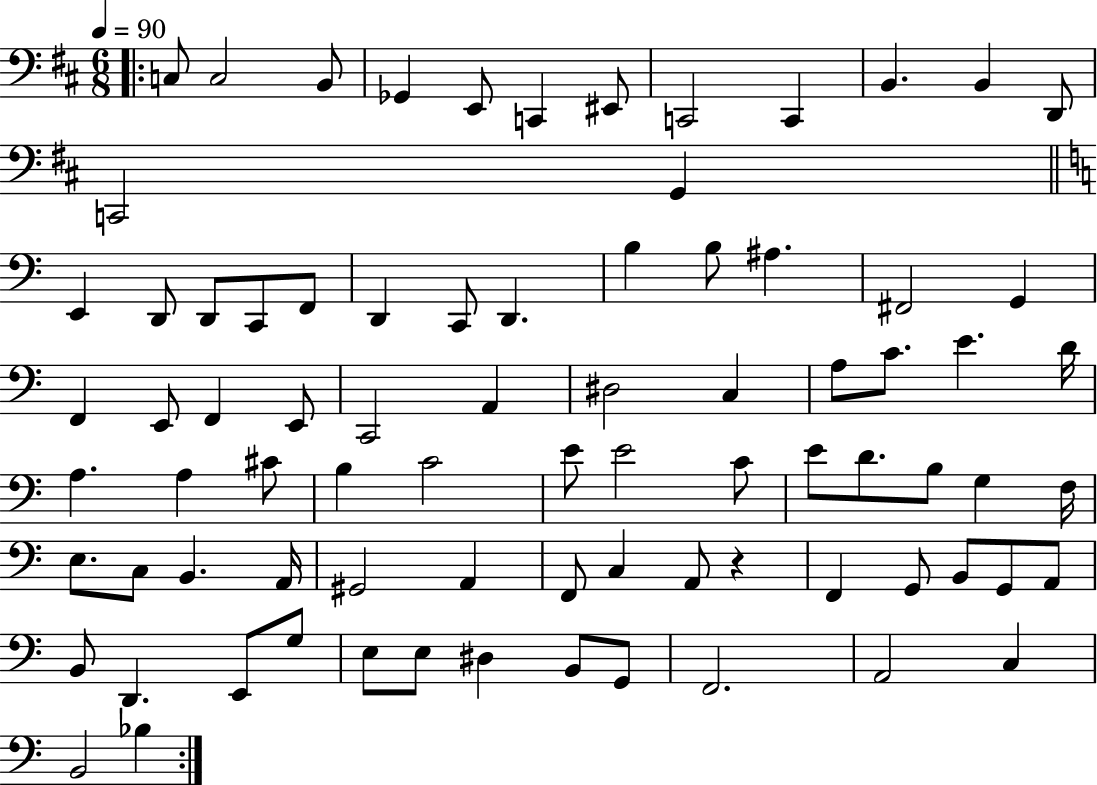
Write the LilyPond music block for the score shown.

{
  \clef bass
  \numericTimeSignature
  \time 6/8
  \key d \major
  \tempo 4 = 90
  \repeat volta 2 { \bar ".|:" c8 c2 b,8 | ges,4 e,8 c,4 eis,8 | c,2 c,4 | b,4. b,4 d,8 | \break c,2 g,4 | \bar "||" \break \key a \minor e,4 d,8 d,8 c,8 f,8 | d,4 c,8 d,4. | b4 b8 ais4. | fis,2 g,4 | \break f,4 e,8 f,4 e,8 | c,2 a,4 | dis2 c4 | a8 c'8. e'4. d'16 | \break a4. a4 cis'8 | b4 c'2 | e'8 e'2 c'8 | e'8 d'8. b8 g4 f16 | \break e8. c8 b,4. a,16 | gis,2 a,4 | f,8 c4 a,8 r4 | f,4 g,8 b,8 g,8 a,8 | \break b,8 d,4. e,8 g8 | e8 e8 dis4 b,8 g,8 | f,2. | a,2 c4 | \break b,2 bes4 | }
}